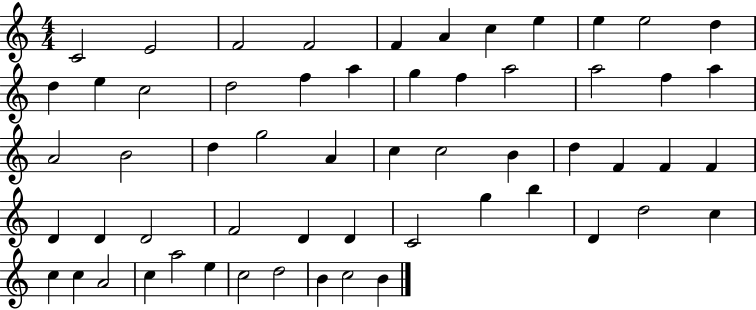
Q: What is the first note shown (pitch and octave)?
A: C4